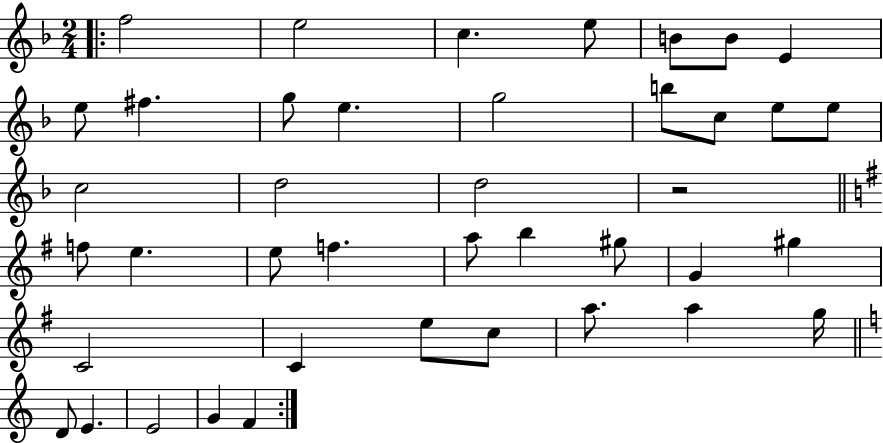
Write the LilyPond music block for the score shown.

{
  \clef treble
  \numericTimeSignature
  \time 2/4
  \key f \major
  \repeat volta 2 { \bar ".|:" f''2 | e''2 | c''4. e''8 | b'8 b'8 e'4 | \break e''8 fis''4. | g''8 e''4. | g''2 | b''8 c''8 e''8 e''8 | \break c''2 | d''2 | d''2 | r2 | \break \bar "||" \break \key e \minor f''8 e''4. | e''8 f''4. | a''8 b''4 gis''8 | g'4 gis''4 | \break c'2 | c'4 e''8 c''8 | a''8. a''4 g''16 | \bar "||" \break \key a \minor d'8 e'4. | e'2 | g'4 f'4 | }
}